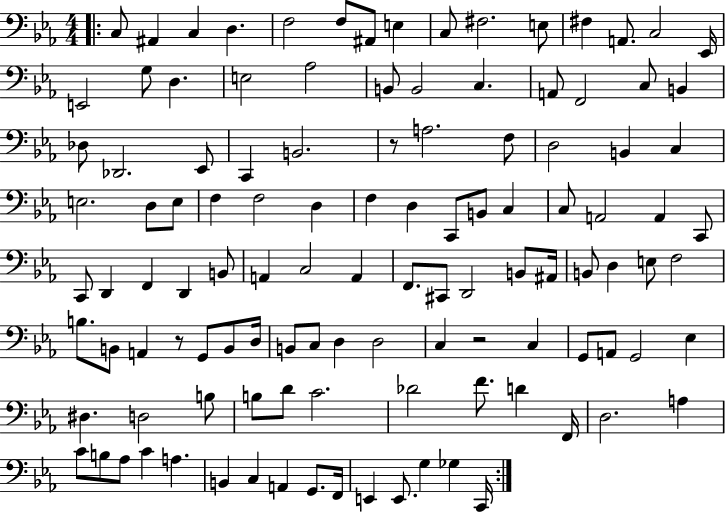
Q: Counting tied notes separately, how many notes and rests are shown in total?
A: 115